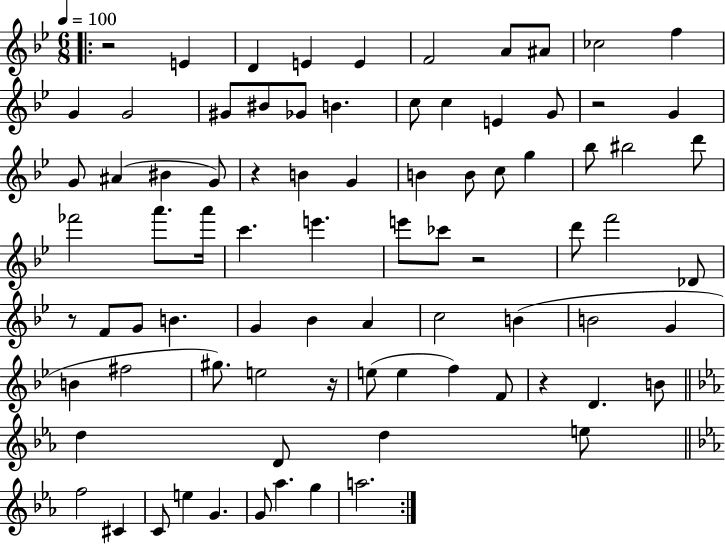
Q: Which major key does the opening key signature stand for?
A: Bb major